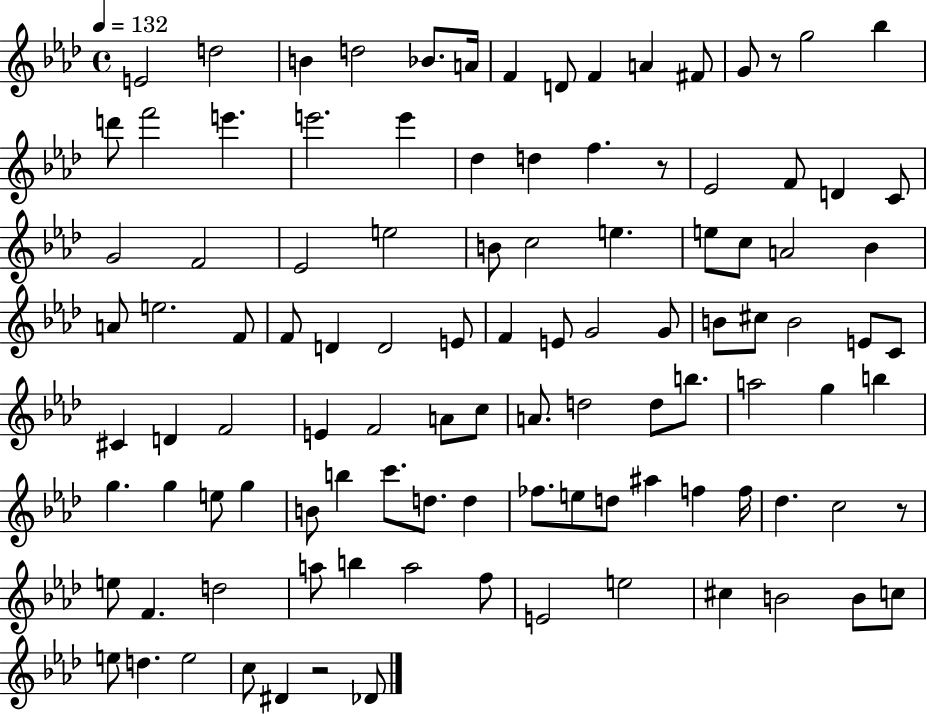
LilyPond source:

{
  \clef treble
  \time 4/4
  \defaultTimeSignature
  \key aes \major
  \tempo 4 = 132
  e'2 d''2 | b'4 d''2 bes'8. a'16 | f'4 d'8 f'4 a'4 fis'8 | g'8 r8 g''2 bes''4 | \break d'''8 f'''2 e'''4. | e'''2. e'''4 | des''4 d''4 f''4. r8 | ees'2 f'8 d'4 c'8 | \break g'2 f'2 | ees'2 e''2 | b'8 c''2 e''4. | e''8 c''8 a'2 bes'4 | \break a'8 e''2. f'8 | f'8 d'4 d'2 e'8 | f'4 e'8 g'2 g'8 | b'8 cis''8 b'2 e'8 c'8 | \break cis'4 d'4 f'2 | e'4 f'2 a'8 c''8 | a'8. d''2 d''8 b''8. | a''2 g''4 b''4 | \break g''4. g''4 e''8 g''4 | b'8 b''4 c'''8. d''8. d''4 | fes''8. e''8 d''8 ais''4 f''4 f''16 | des''4. c''2 r8 | \break e''8 f'4. d''2 | a''8 b''4 a''2 f''8 | e'2 e''2 | cis''4 b'2 b'8 c''8 | \break e''8 d''4. e''2 | c''8 dis'4 r2 des'8 | \bar "|."
}